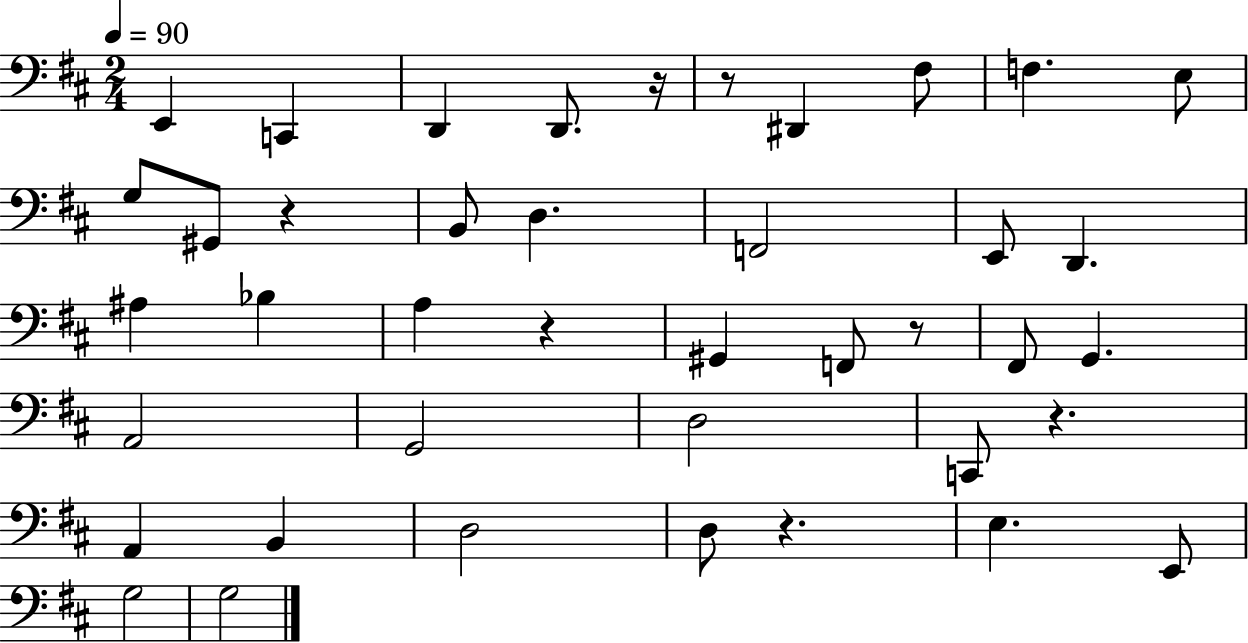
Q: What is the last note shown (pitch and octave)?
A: G3